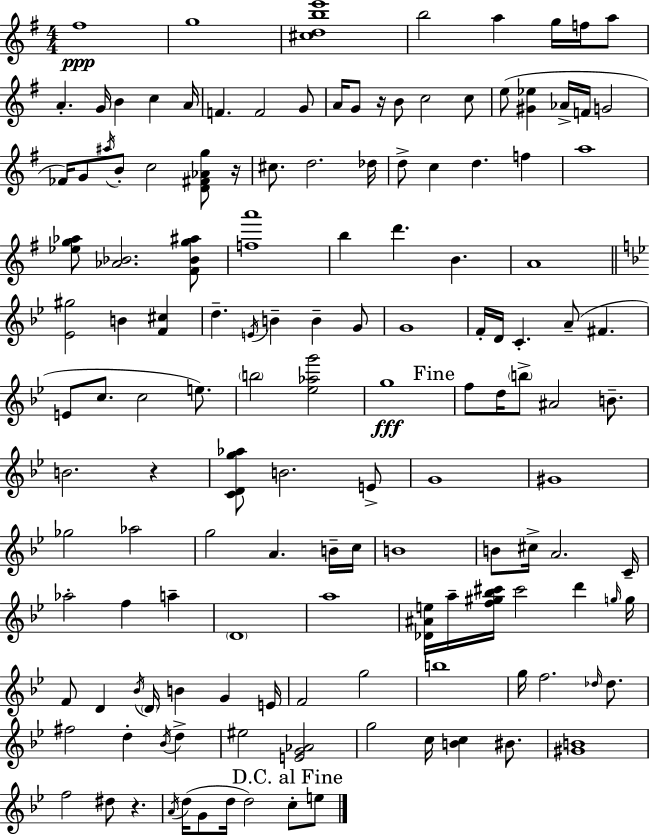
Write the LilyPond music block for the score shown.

{
  \clef treble
  \numericTimeSignature
  \time 4/4
  \key g \major
  fis''1\ppp | g''1 | <cis'' d'' b'' e'''>1 | b''2 a''4 g''16 f''16 a''8 | \break a'4.-. g'16 b'4 c''4 a'16 | f'4. f'2 g'8 | a'16 g'8 r16 b'8 c''2 c''8 | e''8( <gis' ees''>4 aes'16-> f'16 g'2 | \break fes'16) g'8 \acciaccatura { ais''16 } b'8-. c''2 <d' fis' aes' g''>8 r16 | cis''8. d''2. des''16 | d''8-> c''4 d''4. f''4 | a''1 | \break <ees'' g'' aes''>8 <aes' bes'>2. <fis' bes' g'' ais''>8 | <f'' a'''>1 | b''4 d'''4. b'4. | a'1 | \break \bar "||" \break \key bes \major <ees' gis''>2 b'4 <f' cis''>4 | d''4.-- \acciaccatura { e'16 } b'4-- b'4-- g'8 | g'1 | f'16-. d'16 c'4.-. a'8--( fis'4. | \break e'8 c''8. c''2 e''8.) | \parenthesize b''2 <ees'' aes'' g'''>2 | g''1\fff | \once \override Score.RehearsalMark.break-visibility = #begin-of-line-invisible \once \override Score.RehearsalMark.self-alignment-X = #RIGHT \mark "Fine" f''8 d''16 \parenthesize b''8-> ais'2 b'8.-- | \break b'2. r4 | <c' d' g'' aes''>8 b'2. e'8-> | g'1 | gis'1 | \break ges''2 aes''2 | g''2 a'4. b'16-- c''16 | b'1 | b'8 cis''16-> a'2. c'16-- | \break aes''2-. f''4 a''4-- | \parenthesize d'1 | a''1 | <des' ais' e''>16 a''16-- <f'' gis'' bes'' cis'''>16 cis'''2 d'''4 \grace { g''16 } g''16 | \break f'8 d'4 \acciaccatura { bes'16 } \parenthesize d'16 b'4 g'4 e'16 | f'2 g''2 | b''1 | g''16 f''2. \grace { des''16 } des''8. | \break fis''2 d''4-. \acciaccatura { bes'16 } d''4-> | eis''2 <e' g' aes'>2 | g''2 c''16 <b' c''>4 bis'8. | <gis' b'>1 | \break f''2 dis''8 r4. | \acciaccatura { a'16 }( d''16 g'8 d''16 d''2) c''8-. e''8 | \once \override Score.RehearsalMark.break-visibility = #begin-of-line-invisible \once \override Score.RehearsalMark.self-alignment-X = #RIGHT \mark "D.C. al Fine" \bar "|."
}